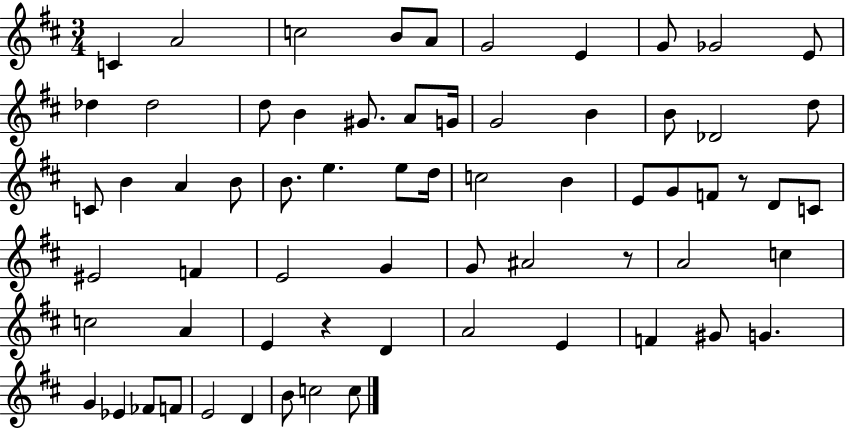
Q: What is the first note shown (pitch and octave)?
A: C4